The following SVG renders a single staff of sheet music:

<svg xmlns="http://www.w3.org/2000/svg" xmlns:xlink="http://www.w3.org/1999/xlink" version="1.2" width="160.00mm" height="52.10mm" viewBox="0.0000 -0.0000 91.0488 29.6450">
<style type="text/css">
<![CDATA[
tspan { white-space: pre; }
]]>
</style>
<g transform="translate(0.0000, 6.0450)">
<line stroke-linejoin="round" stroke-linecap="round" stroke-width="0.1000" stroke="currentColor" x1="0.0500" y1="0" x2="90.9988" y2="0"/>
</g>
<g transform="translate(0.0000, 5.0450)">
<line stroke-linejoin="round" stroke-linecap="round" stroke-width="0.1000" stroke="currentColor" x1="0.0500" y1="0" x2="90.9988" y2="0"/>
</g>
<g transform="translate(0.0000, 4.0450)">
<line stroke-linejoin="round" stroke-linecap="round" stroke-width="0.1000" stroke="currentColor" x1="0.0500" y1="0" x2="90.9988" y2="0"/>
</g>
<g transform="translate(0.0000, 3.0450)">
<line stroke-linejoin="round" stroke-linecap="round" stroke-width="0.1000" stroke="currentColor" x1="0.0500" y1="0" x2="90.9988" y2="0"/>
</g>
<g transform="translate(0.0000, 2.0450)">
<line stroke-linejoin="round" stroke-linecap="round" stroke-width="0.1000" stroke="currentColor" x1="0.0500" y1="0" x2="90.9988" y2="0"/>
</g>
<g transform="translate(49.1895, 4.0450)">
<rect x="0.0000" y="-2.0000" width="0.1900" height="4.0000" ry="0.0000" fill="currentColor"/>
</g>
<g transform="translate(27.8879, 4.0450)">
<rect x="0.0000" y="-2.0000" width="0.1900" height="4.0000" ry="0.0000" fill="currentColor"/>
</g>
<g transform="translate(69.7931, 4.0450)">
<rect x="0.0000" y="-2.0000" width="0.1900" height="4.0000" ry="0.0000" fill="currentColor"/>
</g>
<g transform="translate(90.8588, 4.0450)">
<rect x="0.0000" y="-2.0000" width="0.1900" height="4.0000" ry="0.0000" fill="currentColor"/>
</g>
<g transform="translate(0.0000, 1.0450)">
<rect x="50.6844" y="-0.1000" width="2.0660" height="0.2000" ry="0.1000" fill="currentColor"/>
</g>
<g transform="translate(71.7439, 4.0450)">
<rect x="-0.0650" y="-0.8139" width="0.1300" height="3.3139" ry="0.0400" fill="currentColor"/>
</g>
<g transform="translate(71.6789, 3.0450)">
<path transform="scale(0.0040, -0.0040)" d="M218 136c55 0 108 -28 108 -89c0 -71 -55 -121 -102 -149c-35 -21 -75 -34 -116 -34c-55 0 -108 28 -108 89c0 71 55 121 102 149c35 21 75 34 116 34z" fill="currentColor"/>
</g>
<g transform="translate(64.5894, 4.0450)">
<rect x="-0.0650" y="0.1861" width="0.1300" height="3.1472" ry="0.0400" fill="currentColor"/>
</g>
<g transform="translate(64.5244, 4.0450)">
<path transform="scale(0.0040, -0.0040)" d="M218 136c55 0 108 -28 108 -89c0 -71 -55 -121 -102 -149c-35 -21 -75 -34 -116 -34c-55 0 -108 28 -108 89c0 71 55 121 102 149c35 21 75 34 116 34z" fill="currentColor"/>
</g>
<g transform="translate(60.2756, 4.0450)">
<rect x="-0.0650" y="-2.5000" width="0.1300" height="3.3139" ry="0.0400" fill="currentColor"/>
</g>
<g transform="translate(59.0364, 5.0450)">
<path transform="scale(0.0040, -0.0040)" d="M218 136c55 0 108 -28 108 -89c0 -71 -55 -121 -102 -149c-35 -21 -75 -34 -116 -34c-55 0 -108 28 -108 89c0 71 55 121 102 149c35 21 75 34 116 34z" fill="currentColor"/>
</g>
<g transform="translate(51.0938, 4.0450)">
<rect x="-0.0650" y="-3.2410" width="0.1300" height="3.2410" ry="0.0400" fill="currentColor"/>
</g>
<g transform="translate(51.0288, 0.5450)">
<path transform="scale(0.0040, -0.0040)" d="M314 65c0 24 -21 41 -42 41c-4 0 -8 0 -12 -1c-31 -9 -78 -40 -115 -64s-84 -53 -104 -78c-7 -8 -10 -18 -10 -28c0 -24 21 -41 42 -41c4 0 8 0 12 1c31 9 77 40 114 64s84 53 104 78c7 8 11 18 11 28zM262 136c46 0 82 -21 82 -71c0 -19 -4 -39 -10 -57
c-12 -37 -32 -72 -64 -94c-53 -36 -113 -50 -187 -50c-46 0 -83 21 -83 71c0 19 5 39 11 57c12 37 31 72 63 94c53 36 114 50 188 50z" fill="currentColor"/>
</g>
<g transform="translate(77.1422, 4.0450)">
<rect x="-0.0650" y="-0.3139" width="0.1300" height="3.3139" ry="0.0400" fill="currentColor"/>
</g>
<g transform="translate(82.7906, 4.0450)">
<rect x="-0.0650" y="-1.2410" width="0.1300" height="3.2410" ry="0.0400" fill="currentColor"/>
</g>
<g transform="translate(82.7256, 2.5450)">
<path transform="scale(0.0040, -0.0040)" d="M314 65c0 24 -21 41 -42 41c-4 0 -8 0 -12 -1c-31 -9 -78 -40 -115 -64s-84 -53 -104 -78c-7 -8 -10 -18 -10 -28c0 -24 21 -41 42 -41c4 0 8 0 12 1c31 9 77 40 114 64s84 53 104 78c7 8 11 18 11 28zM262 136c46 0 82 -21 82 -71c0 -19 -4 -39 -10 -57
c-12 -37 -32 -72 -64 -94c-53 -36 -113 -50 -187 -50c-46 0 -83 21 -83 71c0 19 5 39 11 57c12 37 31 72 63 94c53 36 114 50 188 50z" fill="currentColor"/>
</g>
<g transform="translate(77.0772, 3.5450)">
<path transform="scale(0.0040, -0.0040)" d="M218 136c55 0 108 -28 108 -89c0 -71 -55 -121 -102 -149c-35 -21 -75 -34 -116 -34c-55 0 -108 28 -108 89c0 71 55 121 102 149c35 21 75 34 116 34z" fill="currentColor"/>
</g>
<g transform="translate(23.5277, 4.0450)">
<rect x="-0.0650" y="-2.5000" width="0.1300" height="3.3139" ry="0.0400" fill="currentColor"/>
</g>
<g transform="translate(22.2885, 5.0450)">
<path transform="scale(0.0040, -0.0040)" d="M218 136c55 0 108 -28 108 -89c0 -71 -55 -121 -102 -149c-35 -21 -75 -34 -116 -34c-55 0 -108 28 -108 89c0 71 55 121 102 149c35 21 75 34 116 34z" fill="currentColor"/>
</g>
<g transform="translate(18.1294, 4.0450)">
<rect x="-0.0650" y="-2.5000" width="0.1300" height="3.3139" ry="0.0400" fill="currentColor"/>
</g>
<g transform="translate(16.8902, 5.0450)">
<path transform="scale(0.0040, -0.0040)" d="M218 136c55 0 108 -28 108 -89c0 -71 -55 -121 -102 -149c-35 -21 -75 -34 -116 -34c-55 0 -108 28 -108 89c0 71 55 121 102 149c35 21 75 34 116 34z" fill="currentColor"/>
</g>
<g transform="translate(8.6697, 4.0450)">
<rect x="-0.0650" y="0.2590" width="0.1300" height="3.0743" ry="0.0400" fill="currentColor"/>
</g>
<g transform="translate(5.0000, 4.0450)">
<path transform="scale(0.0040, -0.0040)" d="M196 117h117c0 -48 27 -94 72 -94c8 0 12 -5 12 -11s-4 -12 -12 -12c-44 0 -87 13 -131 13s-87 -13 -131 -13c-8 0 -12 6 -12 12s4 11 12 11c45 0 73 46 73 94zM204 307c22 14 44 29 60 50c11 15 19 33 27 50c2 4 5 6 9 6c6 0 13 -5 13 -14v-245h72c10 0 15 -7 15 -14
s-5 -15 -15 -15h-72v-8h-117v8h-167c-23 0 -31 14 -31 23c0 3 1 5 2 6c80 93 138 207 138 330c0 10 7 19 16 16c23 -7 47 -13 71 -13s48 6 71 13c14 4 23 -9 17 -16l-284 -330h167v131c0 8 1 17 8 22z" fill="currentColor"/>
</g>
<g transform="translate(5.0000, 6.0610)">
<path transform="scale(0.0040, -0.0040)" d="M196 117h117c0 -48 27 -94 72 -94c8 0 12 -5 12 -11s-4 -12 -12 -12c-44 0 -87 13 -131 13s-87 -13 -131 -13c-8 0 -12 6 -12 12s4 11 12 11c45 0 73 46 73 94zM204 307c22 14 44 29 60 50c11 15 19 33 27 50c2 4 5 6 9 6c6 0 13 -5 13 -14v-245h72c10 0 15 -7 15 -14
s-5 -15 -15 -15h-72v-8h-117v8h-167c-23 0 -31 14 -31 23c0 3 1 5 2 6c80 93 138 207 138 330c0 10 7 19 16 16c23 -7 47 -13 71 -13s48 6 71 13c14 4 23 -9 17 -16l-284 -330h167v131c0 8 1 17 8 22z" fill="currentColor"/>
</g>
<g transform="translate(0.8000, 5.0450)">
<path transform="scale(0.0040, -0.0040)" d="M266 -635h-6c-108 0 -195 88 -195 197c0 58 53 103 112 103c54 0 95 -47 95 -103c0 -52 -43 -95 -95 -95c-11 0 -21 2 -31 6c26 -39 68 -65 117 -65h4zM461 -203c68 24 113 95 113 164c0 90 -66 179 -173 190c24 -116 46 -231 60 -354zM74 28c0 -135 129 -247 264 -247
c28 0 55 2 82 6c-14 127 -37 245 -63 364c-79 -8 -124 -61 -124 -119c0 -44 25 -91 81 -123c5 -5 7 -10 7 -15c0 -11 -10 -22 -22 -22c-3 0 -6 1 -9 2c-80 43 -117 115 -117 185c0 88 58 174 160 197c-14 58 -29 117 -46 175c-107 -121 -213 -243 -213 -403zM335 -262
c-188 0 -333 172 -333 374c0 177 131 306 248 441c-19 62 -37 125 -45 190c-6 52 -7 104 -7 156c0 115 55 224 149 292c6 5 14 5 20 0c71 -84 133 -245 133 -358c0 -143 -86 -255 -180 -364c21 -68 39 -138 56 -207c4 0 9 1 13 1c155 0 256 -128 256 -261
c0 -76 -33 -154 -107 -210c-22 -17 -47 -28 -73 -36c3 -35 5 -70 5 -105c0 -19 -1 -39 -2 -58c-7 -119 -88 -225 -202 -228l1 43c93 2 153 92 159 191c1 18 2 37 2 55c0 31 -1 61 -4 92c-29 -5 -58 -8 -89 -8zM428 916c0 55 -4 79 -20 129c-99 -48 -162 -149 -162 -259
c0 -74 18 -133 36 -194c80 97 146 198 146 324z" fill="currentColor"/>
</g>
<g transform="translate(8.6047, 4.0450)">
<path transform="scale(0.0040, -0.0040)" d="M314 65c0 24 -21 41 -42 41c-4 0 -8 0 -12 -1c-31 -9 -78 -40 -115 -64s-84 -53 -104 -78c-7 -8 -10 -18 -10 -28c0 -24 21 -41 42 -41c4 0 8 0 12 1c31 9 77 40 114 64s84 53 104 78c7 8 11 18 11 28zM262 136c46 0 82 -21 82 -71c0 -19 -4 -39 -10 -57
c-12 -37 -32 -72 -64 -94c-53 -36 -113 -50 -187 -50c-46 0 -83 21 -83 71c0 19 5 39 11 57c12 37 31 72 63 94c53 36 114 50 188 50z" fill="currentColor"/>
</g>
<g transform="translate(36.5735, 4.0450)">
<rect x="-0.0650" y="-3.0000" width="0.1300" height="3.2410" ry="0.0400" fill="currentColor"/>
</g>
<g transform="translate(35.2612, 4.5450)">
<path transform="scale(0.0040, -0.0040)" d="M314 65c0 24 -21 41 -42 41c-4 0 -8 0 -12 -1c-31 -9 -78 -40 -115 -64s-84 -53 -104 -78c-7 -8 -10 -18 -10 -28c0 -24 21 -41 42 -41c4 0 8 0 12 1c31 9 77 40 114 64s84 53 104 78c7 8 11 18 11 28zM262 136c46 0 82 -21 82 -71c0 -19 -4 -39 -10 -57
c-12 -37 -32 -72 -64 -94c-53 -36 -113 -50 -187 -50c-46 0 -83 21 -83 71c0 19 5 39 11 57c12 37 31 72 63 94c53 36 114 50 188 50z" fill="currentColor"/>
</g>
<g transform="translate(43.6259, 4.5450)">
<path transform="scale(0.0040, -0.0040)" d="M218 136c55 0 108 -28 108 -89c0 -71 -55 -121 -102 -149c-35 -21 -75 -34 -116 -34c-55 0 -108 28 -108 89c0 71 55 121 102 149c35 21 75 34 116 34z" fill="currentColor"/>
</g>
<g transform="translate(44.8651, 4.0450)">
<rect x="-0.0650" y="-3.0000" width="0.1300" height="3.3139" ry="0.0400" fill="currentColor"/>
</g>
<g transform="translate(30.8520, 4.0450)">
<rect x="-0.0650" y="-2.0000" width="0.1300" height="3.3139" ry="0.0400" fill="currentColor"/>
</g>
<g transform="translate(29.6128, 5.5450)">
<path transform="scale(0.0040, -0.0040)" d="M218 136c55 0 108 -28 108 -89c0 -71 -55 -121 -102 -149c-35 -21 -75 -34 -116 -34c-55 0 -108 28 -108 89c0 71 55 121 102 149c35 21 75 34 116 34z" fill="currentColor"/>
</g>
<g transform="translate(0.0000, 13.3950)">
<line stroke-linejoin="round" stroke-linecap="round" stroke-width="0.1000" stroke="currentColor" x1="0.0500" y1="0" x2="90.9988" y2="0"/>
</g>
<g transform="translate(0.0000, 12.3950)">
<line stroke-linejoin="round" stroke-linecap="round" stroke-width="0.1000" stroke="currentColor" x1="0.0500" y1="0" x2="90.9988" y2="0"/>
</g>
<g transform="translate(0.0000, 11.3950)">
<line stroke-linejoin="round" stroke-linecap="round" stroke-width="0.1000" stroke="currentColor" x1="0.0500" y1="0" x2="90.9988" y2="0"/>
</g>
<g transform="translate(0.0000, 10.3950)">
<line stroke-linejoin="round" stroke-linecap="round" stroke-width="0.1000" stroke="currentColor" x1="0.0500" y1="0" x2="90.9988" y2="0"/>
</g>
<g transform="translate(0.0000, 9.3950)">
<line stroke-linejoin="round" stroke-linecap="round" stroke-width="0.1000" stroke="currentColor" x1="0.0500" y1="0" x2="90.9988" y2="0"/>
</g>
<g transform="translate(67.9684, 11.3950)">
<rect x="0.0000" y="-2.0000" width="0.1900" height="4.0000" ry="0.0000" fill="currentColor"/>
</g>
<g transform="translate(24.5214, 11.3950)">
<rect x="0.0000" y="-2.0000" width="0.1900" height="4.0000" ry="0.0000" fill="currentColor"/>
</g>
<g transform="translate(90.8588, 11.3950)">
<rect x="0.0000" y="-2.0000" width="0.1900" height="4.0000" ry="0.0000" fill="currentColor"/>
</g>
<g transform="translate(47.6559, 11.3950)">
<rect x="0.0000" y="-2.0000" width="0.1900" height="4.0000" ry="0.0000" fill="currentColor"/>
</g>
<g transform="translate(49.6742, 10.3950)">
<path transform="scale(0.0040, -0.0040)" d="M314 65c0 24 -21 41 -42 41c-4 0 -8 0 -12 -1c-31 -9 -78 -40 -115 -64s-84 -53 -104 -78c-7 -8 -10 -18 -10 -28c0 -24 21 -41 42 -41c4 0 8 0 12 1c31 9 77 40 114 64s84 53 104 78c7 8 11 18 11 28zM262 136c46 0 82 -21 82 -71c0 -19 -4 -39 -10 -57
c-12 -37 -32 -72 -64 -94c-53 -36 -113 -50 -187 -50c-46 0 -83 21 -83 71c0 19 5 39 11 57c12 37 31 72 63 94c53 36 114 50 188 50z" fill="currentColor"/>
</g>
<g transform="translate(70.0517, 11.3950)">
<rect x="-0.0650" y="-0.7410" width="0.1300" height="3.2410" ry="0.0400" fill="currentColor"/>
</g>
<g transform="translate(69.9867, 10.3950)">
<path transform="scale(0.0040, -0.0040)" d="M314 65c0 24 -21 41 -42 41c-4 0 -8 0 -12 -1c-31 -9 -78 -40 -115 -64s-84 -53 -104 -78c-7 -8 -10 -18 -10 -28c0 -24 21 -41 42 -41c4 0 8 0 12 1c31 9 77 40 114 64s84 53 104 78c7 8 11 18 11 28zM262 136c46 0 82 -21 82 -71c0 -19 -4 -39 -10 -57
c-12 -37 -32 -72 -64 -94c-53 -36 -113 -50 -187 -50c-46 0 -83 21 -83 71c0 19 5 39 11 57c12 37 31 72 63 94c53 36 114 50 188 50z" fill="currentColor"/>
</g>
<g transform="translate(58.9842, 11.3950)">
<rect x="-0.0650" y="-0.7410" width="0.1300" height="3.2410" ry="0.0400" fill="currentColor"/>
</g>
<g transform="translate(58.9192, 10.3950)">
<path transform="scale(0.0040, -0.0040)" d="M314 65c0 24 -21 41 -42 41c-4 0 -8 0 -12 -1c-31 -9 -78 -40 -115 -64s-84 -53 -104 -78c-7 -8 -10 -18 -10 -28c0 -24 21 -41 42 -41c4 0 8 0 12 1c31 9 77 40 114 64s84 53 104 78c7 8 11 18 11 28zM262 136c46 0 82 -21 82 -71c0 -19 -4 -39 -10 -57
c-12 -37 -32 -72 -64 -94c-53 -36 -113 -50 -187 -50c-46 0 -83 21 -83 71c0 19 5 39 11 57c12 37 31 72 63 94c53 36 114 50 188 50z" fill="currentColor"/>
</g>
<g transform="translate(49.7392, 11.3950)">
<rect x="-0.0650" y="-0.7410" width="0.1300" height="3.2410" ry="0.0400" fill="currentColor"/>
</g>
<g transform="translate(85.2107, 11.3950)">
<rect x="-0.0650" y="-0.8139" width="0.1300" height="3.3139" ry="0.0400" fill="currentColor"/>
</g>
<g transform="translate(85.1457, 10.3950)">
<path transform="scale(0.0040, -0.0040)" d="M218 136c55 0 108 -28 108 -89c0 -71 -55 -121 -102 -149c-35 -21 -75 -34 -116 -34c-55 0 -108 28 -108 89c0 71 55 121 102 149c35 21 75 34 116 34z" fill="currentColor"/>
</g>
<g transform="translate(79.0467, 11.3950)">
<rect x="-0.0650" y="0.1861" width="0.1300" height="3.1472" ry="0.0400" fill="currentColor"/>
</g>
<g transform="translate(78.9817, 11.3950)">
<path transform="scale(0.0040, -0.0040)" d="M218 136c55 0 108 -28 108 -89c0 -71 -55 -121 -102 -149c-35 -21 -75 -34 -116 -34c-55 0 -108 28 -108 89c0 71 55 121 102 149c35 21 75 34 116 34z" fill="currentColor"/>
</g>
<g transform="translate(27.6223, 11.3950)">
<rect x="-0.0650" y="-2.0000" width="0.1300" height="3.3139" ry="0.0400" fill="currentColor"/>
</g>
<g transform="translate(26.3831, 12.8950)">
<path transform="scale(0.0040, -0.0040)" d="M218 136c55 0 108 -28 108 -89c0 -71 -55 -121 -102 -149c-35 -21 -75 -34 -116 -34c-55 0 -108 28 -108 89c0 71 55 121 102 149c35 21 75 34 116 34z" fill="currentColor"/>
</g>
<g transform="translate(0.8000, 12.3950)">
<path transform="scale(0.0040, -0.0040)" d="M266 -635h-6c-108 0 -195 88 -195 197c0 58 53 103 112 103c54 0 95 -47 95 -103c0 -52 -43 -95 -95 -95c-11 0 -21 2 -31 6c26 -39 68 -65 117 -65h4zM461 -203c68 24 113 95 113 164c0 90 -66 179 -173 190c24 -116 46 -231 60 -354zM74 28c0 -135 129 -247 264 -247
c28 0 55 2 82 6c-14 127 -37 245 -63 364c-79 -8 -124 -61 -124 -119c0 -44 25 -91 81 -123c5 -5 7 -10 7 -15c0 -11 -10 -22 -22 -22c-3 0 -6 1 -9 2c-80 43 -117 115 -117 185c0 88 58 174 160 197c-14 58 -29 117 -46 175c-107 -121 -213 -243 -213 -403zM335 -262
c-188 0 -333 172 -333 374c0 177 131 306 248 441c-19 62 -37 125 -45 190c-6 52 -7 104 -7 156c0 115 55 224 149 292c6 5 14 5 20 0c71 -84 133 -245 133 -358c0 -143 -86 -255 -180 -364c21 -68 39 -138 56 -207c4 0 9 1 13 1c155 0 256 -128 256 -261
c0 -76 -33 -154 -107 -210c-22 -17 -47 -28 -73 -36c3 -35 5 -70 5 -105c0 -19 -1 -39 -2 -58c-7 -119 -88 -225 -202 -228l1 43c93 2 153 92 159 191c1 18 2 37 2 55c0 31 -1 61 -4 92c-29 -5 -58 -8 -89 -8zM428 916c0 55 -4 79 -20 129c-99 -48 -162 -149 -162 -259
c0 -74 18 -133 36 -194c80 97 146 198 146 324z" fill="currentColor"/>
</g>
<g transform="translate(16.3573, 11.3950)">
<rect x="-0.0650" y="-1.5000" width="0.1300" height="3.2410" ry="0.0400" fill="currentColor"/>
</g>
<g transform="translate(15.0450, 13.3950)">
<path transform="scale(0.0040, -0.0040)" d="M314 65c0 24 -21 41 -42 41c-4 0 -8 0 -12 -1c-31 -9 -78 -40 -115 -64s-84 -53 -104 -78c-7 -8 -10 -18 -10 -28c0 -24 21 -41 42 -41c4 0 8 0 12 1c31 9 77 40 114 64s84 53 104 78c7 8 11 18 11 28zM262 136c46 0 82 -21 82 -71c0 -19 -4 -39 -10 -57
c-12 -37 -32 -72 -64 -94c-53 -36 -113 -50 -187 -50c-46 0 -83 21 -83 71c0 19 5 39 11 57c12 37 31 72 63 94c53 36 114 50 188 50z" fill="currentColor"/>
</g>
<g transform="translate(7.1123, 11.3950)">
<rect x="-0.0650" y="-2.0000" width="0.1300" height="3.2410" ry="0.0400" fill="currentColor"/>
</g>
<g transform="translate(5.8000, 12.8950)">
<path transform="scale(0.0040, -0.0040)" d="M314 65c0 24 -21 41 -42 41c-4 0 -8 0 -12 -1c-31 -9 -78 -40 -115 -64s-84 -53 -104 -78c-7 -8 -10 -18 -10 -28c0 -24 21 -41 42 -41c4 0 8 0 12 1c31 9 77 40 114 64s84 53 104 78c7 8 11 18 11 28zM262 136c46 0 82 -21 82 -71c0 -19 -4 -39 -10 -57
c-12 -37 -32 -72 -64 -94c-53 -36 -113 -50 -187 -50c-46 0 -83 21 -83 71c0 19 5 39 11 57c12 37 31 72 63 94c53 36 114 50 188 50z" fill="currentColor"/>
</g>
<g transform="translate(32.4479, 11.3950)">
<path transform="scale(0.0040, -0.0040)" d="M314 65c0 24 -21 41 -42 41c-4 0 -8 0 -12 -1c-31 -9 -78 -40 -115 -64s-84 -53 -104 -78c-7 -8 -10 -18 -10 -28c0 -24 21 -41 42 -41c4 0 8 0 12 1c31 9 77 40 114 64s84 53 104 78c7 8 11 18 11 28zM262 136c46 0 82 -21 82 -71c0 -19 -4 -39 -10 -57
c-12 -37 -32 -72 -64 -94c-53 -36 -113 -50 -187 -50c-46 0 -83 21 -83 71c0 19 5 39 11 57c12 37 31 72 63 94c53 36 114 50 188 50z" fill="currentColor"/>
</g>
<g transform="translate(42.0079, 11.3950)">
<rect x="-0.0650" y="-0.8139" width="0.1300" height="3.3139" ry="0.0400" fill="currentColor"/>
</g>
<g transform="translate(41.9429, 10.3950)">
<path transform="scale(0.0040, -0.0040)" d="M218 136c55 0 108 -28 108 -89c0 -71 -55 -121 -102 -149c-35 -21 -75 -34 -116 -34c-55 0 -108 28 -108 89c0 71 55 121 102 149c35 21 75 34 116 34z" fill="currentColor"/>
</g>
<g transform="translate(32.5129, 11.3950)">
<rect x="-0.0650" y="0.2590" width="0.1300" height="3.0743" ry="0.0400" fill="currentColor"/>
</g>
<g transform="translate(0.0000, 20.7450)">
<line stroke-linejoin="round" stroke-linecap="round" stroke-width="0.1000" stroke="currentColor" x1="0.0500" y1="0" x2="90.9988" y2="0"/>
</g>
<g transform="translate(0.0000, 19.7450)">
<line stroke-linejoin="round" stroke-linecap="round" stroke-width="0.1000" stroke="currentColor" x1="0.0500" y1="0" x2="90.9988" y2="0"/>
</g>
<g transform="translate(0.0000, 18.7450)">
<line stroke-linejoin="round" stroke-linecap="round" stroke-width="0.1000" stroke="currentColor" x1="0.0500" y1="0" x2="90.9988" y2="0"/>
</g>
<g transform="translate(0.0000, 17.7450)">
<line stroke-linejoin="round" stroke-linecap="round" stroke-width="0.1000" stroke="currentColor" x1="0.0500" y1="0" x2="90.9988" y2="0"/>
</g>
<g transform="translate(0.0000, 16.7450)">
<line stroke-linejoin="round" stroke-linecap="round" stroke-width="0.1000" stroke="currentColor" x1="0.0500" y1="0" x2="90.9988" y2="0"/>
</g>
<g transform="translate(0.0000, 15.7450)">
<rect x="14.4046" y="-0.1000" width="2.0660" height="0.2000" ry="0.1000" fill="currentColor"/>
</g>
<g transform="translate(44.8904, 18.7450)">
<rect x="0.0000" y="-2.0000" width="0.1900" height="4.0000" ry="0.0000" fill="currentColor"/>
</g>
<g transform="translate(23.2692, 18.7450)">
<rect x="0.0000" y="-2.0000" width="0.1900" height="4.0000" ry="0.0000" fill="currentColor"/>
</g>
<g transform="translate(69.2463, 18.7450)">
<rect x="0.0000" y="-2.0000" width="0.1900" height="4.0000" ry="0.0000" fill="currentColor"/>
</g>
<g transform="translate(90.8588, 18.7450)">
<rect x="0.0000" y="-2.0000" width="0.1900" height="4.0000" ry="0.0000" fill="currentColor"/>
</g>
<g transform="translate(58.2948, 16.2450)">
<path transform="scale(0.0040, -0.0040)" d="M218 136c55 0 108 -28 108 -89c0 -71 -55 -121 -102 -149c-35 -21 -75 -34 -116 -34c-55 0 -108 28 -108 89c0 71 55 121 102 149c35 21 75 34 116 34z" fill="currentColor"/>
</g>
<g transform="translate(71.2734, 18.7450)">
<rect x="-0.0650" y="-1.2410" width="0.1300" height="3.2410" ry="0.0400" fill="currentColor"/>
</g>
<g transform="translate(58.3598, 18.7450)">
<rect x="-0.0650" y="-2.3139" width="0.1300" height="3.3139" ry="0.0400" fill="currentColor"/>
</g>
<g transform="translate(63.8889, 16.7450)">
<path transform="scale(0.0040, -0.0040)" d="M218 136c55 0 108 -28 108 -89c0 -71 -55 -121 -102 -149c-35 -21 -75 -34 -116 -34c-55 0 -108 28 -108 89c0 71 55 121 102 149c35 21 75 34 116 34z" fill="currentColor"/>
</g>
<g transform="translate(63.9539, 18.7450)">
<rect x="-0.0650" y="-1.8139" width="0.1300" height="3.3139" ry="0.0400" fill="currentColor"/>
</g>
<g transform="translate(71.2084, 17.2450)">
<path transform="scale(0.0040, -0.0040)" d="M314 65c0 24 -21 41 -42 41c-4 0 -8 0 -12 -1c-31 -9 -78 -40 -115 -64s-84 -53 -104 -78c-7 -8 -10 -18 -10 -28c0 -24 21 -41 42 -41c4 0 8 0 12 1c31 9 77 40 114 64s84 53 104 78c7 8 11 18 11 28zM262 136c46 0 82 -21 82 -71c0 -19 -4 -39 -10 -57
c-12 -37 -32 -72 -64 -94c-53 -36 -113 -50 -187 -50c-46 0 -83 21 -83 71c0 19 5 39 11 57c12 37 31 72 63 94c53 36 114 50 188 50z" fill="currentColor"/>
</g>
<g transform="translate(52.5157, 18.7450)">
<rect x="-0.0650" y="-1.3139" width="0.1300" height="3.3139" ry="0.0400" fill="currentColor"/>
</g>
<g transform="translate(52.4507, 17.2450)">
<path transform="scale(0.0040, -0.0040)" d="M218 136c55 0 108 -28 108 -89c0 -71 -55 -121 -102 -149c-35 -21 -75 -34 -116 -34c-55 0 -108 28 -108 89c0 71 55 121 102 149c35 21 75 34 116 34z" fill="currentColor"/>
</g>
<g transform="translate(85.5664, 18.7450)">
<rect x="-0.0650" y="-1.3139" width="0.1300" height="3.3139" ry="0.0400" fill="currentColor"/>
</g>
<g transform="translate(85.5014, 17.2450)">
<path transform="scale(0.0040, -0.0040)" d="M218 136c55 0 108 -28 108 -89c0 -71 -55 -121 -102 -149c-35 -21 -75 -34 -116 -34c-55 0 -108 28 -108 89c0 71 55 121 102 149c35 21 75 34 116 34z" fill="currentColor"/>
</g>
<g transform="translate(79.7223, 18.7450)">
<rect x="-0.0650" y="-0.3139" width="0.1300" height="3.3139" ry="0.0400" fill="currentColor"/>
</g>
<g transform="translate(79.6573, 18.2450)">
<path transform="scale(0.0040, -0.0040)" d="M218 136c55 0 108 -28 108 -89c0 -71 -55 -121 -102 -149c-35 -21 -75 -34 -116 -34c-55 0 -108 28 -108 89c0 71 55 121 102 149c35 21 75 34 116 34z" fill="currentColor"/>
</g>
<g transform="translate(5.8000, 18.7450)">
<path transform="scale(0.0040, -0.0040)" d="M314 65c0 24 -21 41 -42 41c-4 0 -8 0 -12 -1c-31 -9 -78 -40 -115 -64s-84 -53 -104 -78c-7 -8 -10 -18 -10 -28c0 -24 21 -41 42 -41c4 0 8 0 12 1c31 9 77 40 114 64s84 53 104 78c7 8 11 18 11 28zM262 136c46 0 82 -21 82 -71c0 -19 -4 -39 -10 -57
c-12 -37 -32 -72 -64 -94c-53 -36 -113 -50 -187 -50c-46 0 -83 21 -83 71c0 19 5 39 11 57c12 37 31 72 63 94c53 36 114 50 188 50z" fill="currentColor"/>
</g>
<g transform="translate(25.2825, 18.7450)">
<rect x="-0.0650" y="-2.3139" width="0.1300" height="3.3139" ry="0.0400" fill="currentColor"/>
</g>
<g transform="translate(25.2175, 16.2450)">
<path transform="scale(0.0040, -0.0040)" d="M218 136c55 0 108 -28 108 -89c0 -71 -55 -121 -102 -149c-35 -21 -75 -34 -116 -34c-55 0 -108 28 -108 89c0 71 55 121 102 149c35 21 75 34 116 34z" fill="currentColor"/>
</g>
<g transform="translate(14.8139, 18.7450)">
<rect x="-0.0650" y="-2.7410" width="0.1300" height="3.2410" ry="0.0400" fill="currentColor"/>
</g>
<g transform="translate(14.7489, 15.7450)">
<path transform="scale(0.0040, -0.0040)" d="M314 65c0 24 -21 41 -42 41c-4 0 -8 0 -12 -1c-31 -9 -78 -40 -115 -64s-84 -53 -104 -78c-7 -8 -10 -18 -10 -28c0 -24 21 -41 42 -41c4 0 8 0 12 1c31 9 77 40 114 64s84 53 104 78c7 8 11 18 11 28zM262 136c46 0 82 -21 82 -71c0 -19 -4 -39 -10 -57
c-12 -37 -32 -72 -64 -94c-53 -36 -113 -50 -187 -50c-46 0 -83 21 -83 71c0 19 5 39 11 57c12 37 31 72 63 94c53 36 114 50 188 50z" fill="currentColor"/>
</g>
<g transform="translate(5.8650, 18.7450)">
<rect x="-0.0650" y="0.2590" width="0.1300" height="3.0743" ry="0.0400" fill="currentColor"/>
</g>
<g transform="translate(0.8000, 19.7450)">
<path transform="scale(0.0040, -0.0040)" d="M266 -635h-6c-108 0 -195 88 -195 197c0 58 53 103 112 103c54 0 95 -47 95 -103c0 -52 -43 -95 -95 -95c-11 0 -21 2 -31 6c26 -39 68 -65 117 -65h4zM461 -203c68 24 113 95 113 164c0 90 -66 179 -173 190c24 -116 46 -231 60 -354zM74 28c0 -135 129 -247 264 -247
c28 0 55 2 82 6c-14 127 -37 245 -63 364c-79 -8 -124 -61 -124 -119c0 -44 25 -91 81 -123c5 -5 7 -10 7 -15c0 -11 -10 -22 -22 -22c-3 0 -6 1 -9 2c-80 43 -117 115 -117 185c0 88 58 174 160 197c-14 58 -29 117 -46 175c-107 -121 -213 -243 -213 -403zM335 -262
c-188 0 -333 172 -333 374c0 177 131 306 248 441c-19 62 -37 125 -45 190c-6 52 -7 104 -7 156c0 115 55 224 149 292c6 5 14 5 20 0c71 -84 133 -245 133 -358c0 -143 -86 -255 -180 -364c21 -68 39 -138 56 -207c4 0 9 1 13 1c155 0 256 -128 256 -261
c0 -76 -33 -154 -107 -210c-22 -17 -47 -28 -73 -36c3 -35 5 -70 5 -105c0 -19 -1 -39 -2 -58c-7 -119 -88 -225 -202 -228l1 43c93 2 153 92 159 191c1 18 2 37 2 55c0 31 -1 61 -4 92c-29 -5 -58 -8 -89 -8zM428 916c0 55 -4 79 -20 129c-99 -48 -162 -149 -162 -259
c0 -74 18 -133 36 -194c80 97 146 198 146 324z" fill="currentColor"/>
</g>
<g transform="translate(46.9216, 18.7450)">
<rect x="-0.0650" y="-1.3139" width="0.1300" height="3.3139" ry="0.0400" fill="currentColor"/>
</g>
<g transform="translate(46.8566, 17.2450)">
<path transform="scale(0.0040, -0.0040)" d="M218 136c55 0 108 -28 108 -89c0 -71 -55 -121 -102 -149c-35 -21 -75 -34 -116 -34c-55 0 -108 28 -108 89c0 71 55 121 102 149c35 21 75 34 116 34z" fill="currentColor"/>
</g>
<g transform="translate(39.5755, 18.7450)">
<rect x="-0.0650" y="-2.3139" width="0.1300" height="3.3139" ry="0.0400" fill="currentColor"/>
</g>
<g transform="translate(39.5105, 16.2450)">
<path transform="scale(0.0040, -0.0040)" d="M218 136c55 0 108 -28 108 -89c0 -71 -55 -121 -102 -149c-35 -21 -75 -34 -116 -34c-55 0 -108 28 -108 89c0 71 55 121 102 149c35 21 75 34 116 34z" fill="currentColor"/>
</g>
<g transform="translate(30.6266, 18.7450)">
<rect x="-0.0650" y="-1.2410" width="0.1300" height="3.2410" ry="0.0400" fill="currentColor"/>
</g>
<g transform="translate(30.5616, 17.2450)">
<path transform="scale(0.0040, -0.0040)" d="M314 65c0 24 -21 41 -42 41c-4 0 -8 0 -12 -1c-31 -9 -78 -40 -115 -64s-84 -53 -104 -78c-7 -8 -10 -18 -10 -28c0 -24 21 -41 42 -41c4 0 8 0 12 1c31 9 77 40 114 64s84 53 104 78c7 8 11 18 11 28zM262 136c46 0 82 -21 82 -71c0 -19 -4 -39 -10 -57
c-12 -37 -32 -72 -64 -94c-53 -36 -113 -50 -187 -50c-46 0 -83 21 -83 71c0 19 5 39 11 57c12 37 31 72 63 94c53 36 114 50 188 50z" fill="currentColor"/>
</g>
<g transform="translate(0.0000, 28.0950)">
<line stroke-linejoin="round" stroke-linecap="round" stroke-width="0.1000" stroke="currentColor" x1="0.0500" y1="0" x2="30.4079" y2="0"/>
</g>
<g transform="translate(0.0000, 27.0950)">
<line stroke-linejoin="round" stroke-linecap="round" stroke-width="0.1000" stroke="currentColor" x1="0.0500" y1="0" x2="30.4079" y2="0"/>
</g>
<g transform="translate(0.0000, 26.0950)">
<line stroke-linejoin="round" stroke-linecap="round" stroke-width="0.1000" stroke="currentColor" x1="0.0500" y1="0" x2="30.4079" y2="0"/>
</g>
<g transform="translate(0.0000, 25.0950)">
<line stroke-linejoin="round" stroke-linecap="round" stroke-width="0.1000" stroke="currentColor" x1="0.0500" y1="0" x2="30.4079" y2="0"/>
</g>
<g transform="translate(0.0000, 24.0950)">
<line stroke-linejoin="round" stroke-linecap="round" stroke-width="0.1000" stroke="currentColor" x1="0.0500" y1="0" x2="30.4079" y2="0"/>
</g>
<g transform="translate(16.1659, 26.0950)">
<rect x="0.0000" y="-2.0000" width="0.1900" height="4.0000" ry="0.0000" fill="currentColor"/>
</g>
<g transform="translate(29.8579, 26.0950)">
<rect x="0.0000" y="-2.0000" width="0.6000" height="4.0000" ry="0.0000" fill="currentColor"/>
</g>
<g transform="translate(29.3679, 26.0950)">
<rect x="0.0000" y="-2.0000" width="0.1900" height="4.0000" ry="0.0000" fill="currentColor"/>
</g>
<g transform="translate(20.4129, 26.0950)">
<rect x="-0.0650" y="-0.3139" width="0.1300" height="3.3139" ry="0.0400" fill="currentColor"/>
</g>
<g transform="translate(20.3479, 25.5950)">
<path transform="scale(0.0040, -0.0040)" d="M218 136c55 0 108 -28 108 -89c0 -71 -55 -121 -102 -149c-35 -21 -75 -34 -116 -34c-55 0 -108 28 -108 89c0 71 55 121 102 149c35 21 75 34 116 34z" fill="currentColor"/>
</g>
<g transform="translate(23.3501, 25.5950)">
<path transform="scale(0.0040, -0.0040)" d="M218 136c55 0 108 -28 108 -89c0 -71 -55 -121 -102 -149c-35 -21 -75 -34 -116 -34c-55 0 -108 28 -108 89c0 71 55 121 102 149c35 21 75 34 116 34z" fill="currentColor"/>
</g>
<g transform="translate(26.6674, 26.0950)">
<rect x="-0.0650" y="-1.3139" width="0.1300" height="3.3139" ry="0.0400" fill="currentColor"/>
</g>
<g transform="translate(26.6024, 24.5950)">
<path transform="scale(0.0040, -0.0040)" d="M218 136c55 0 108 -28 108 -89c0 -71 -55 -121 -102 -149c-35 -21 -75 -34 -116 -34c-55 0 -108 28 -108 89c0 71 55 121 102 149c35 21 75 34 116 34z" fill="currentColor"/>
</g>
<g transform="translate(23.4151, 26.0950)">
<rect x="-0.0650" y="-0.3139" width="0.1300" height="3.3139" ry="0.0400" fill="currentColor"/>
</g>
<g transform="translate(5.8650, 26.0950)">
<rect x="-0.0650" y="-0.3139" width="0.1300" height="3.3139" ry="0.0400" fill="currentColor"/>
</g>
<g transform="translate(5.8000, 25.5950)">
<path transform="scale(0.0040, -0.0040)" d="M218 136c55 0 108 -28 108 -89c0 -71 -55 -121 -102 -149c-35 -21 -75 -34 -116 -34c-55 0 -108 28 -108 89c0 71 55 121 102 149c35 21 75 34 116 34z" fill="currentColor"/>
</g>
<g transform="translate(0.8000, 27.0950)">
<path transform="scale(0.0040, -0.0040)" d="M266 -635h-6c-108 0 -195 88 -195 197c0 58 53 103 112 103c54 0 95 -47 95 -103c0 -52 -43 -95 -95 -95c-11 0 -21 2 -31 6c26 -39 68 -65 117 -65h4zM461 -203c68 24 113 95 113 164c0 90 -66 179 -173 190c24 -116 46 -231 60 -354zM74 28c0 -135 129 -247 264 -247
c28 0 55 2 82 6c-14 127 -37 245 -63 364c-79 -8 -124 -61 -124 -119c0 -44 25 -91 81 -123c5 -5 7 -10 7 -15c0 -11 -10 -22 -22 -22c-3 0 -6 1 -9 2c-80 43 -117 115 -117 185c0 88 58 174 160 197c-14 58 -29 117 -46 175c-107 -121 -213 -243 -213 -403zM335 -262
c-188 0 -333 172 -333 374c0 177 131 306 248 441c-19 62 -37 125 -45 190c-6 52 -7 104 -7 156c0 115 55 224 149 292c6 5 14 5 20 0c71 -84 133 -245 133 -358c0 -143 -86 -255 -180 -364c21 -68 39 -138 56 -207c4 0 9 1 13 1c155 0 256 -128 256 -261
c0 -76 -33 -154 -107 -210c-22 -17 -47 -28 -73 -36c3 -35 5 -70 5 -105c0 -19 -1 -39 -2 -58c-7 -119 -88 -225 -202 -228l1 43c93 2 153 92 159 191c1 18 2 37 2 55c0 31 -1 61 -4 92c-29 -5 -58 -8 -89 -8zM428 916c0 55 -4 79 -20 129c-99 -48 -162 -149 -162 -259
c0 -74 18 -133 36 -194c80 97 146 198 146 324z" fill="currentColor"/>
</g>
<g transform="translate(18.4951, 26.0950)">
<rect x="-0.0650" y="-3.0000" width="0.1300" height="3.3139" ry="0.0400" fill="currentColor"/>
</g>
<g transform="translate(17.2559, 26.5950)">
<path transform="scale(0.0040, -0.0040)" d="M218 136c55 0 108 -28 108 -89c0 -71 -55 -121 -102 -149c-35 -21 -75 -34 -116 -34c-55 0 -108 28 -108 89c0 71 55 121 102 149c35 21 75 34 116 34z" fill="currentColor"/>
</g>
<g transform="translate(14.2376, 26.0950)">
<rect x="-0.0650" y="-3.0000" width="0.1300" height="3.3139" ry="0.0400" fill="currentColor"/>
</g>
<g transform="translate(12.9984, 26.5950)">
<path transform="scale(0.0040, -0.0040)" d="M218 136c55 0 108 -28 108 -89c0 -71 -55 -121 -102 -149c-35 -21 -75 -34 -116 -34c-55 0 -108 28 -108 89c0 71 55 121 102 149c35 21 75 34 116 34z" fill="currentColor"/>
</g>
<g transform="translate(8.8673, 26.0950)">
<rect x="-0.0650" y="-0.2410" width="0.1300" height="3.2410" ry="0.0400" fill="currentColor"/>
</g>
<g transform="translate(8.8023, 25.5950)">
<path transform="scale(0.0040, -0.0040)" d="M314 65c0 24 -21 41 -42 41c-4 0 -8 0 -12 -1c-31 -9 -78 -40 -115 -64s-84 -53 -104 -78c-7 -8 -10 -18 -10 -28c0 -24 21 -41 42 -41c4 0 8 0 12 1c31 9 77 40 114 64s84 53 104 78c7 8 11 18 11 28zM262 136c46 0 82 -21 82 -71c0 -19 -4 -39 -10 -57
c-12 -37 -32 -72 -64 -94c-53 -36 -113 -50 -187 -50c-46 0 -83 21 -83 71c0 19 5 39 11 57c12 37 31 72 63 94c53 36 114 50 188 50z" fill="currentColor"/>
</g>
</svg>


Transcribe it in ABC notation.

X:1
T:
M:4/4
L:1/8
K:C
B4 G2 G2 | F2 A4 A2 | b4 G2 B2 | d2 c2 e4 |
F4 E4 | F2 B4 d2 | d4 d4 | d4 B2 d2 |
B4 a4 | g2 e4 g2 | e2 e2 g2 f2 | e4 c2 e2 |
c2 c4 A2 | A2 c2 c2 e2 |]